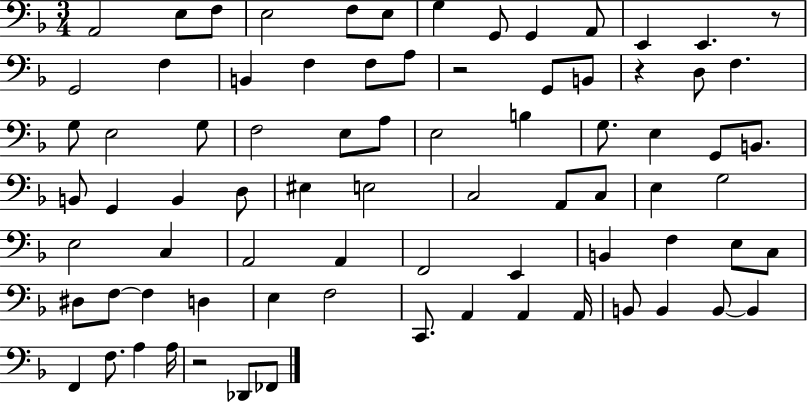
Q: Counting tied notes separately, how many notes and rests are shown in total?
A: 79